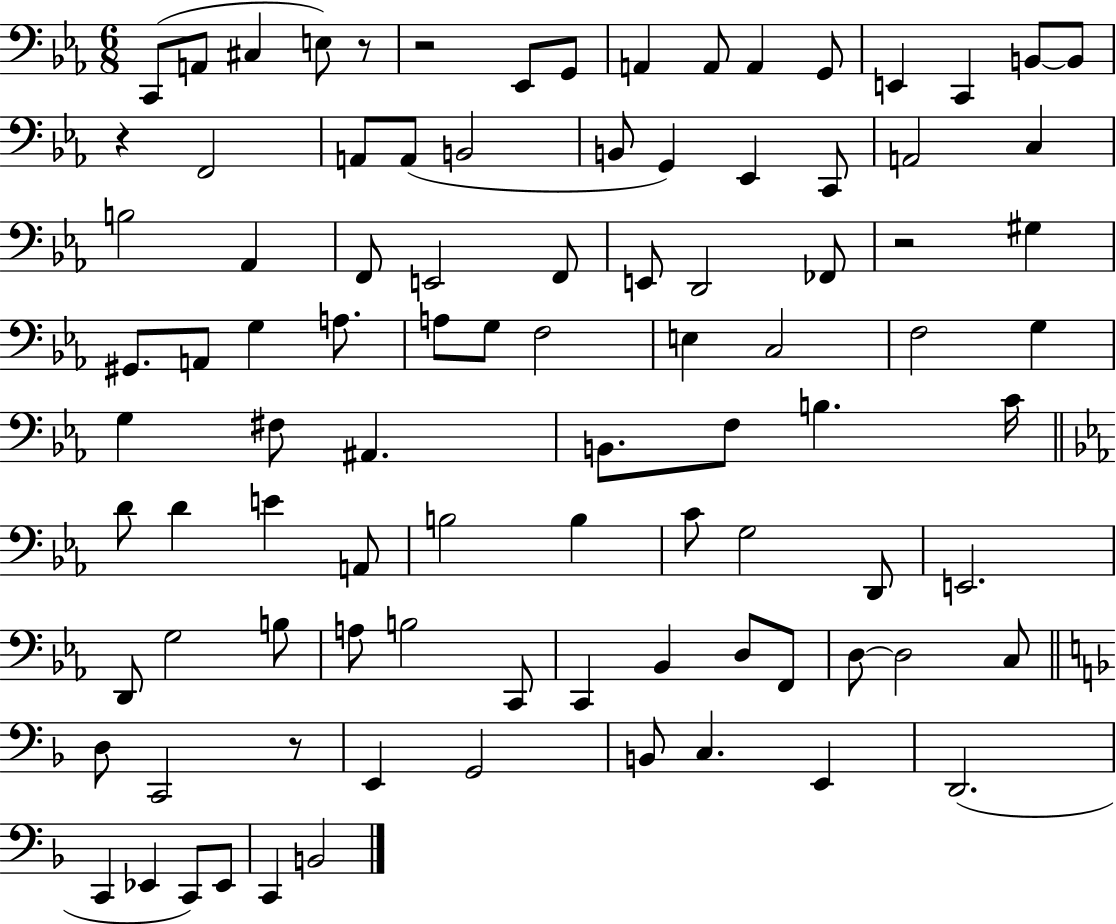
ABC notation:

X:1
T:
M:6/8
L:1/8
K:Eb clef=bass
(C,, =A,, ^C,2 =E,) z | z4 E,, G,, | =A,,2 =A,, =A,,2 G,, | =E,,2 C,,2 =B,,- =B,, |
z2 F,,4 | =A,, (=A,, =B,,4 | =B,, G,,2) E,,2 C,, | =A,,4 C,2 |
=B,4 A,,2 | F,, =E,,4 F,, | =E,, D,,4 _F,, | z4 ^G,2 |
^G,,3/2 =A,, =G,2 =A,3/2 | =A, G, F,4 | =E,2 C,4 | F,4 G,2 |
G,2 ^F, ^A,,3 | =B,,3/2 F, =B,3 C/2 ||
K:Cm clef=bass
D D2 =E2 =A,, | =B,4 =B,2 | C G,4 D,, | =E,,6 |
D,, G,4 =B, | =A, =B,4 C,, | C,,2 B,,2 D, F,, | D,- D,4 C, ||
K:Dm clef=bass
D, C,,4 z | E,,2 G,,4 | =B,, C,3 E,,2 | (D,,6 |
C,,2 _E,,2 C,,) _E,, | C,,2 =B,,4 |]